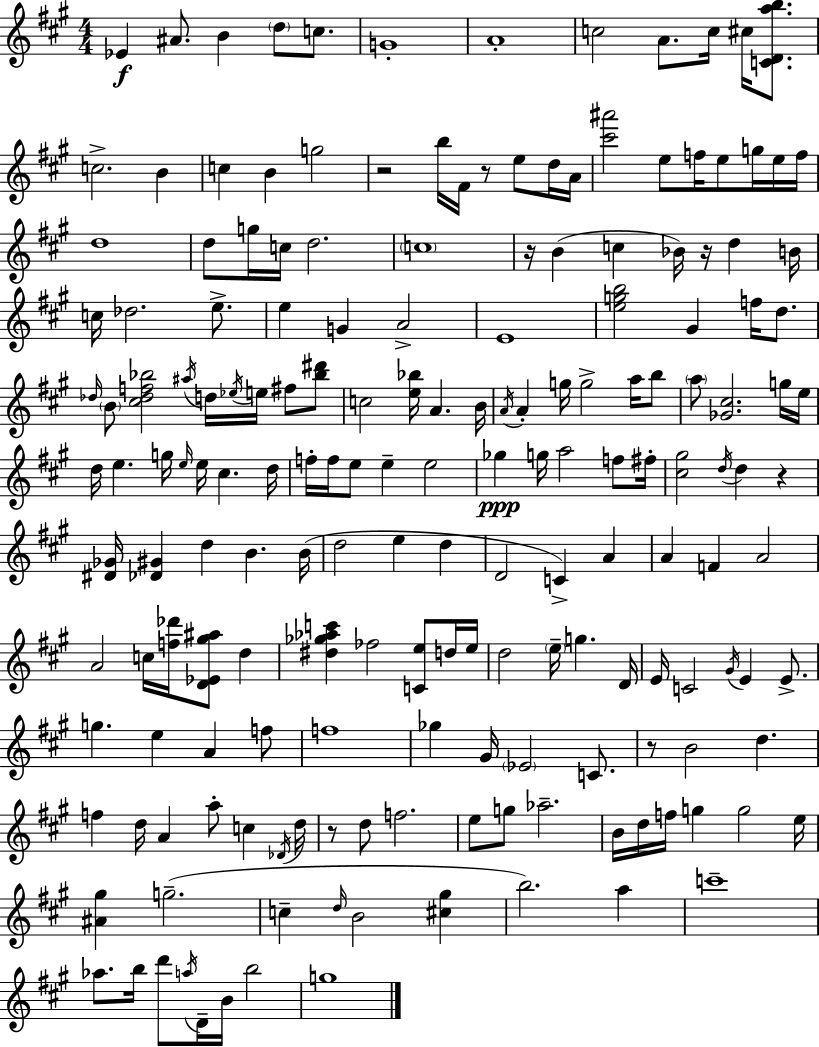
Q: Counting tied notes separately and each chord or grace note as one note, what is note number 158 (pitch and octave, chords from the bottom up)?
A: G5